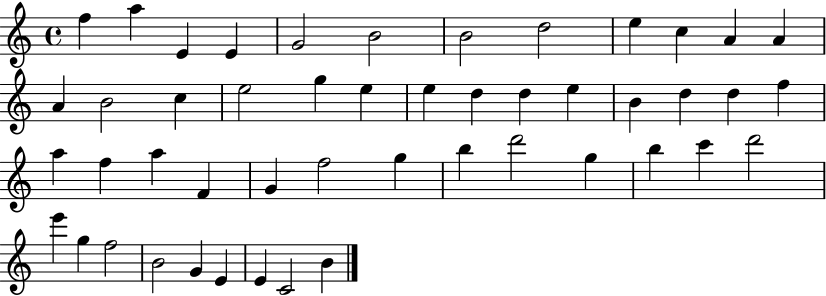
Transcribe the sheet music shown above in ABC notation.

X:1
T:
M:C
L:1/8
K:C
f2 a2 E2 E2 | G4 B4 | B4 d4 | e2 c2 A2 A2 |
A2 B4 c2 | e4 g2 e2 | e2 d2 d2 e2 | B2 d2 d2 f2 |
a2 f2 a2 F2 | G2 f4 g2 | b2 d'4 g2 | b2 c'2 d'4 |
e'2 g2 f4 | B4 G2 E2 | E2 C4 B2 |]